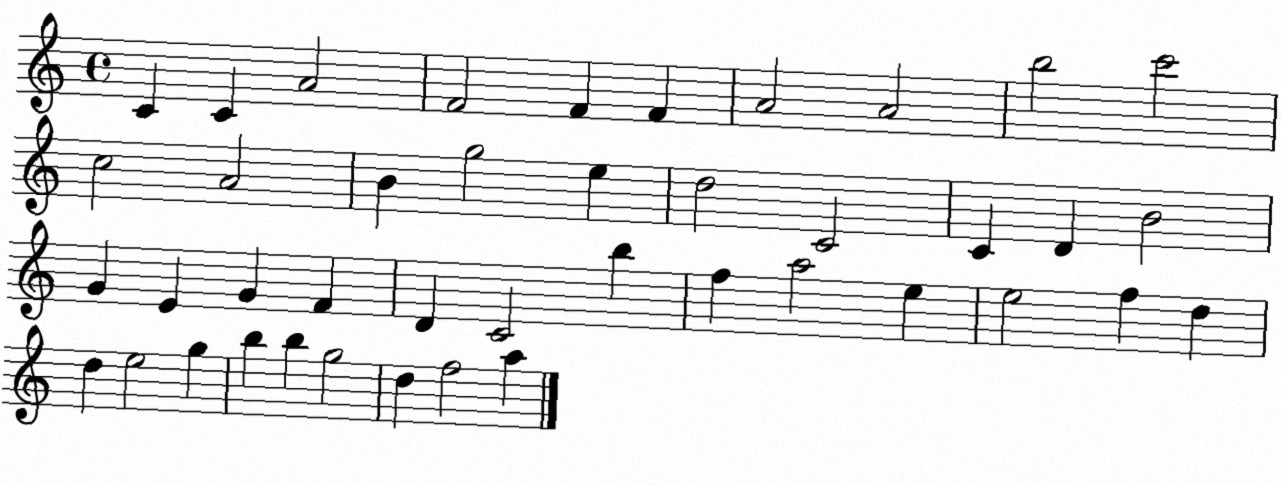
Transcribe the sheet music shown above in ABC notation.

X:1
T:
M:C
L:1/8
K:C
C2 C2 A4 | F4 F2 F2 | A4 A4 | b4 c'4 |
c4 A4 | B2 g4 e2 | d4 C4 | C2 D2 B4 |
G2 E2 G2 F2 | D2 C4 b2 | f2 a4 e2 | e4 f2 d2 |
d2 e4 g2 | b2 b2 g4 | d2 f4 a2 |]